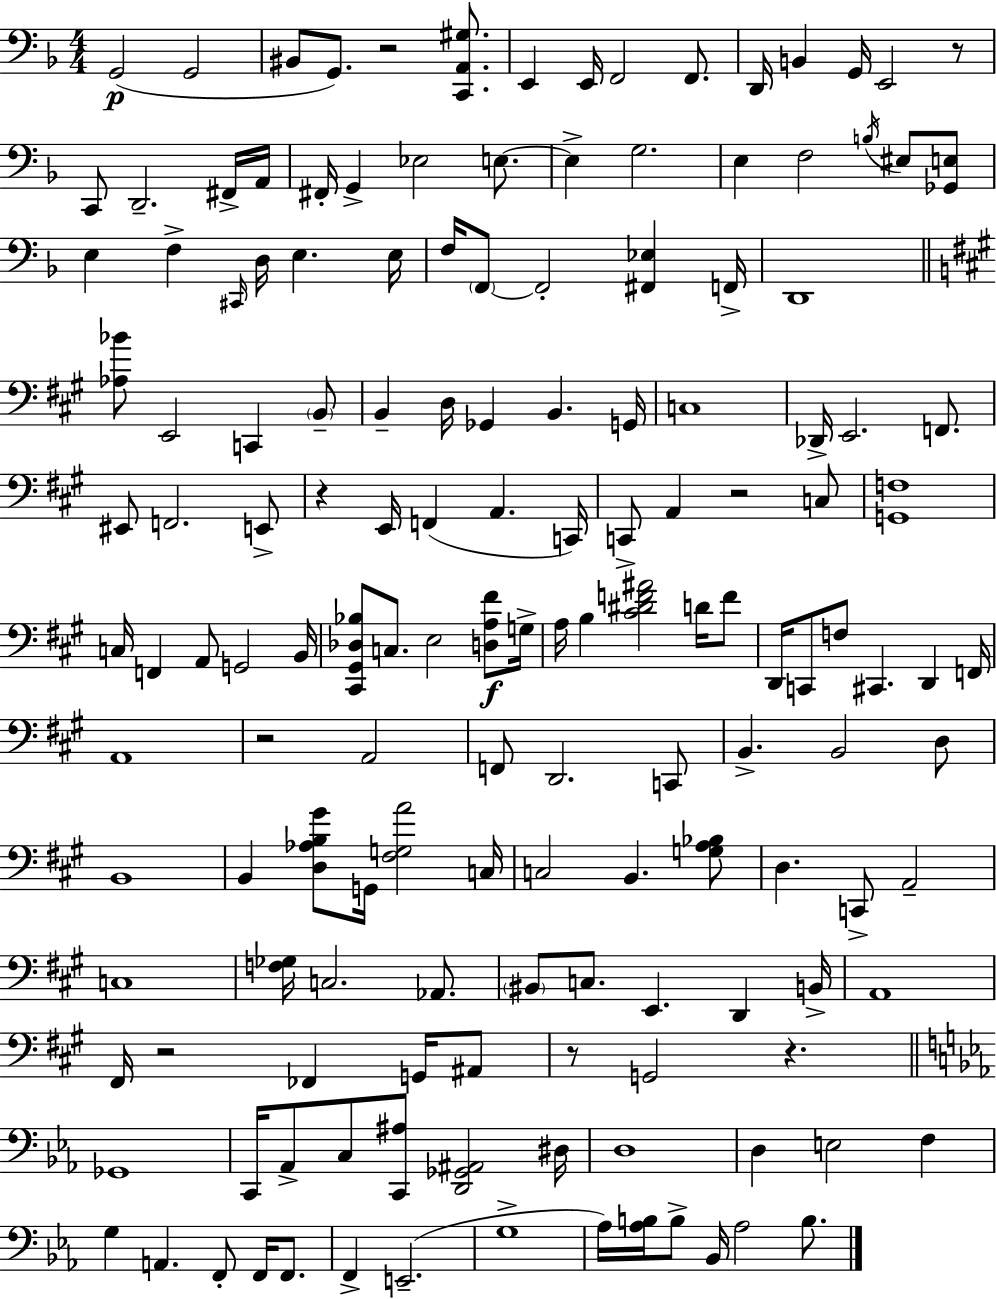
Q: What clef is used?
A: bass